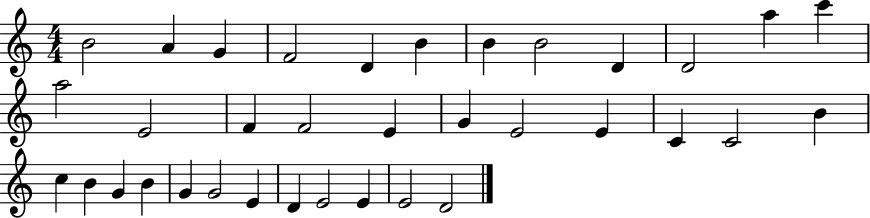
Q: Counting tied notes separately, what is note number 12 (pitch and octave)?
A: C6